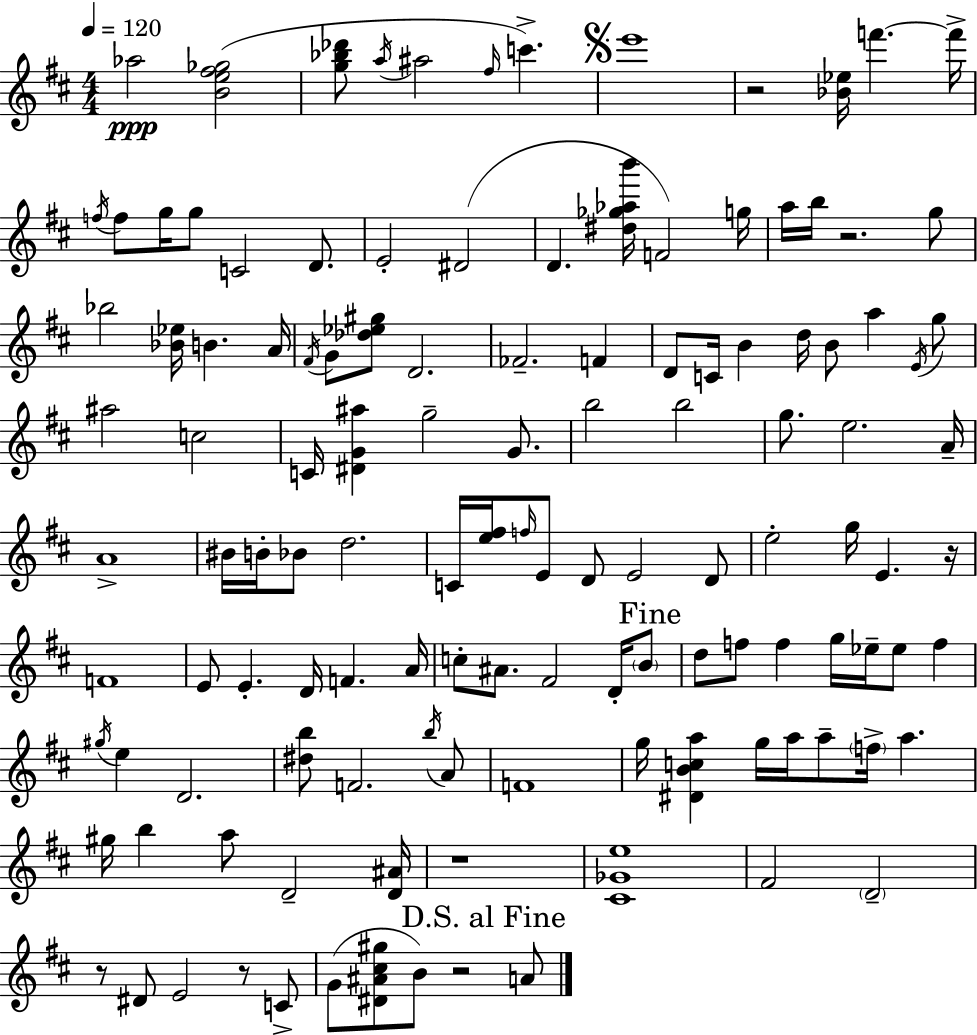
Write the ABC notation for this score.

X:1
T:
M:4/4
L:1/8
Q:1/4=120
K:D
!ppp!_a4 ([Bef_g]4 | [g_b_d'] {/a/2} ^a4 {f/2} !accent!=c'3) !segno!| e'8 | z4 [_B_e]/2 =f'3- !accent!=f'/2 |
{/=f/2} =f g/2 g =C4 D3/2 | .E4 (^D4 | D3 [^d_g_ab']/2 =F4) =g/2 | a/2 b/2 z6 g |
_b4 [_B_e]/2 =B3 A/2 | {/F/2} G [_d_e^g] =D6 | !tenuto!_F6 =F2 | D =C/2 B2 d/2 B a2 {/E/2} g |
^a4 =c4 | =C/2 [^DG^a]2 !tenuto!g4 G3/2 | b4 b4 | g3/2 e6 !tenuto!A/2 |
!accent!A8 | ^B/2 .=B/2 _B d6 | =C/2 [ef]/2 {=f/2} E D E4 D | .e4 g/2 E3 z/2 |
=F8 | E .E3 D/2 =F3 A/2 | .=c ^A3/2 F4 .D/2 B "^Fine"| d =f =f2 g/2 !tenuto!_e/2 _e =f2 |
{/^g/2} e2 D6 | [^db] =F6 {/b/2} A | =F8 | g/2 [^DB=ca]2 g/2 a/2 !tenuto!a !accent!=f/2 a3 |
^g/2 b2 a !tenuto!D4 [D^A]/2 | z8 | [C_Ge]8 | F4 !tenuto!D4 |
z ^D E4 z !accent!=C | (G [^D^Ac^g] B) z4 =A "^D.S. al Fine"|]